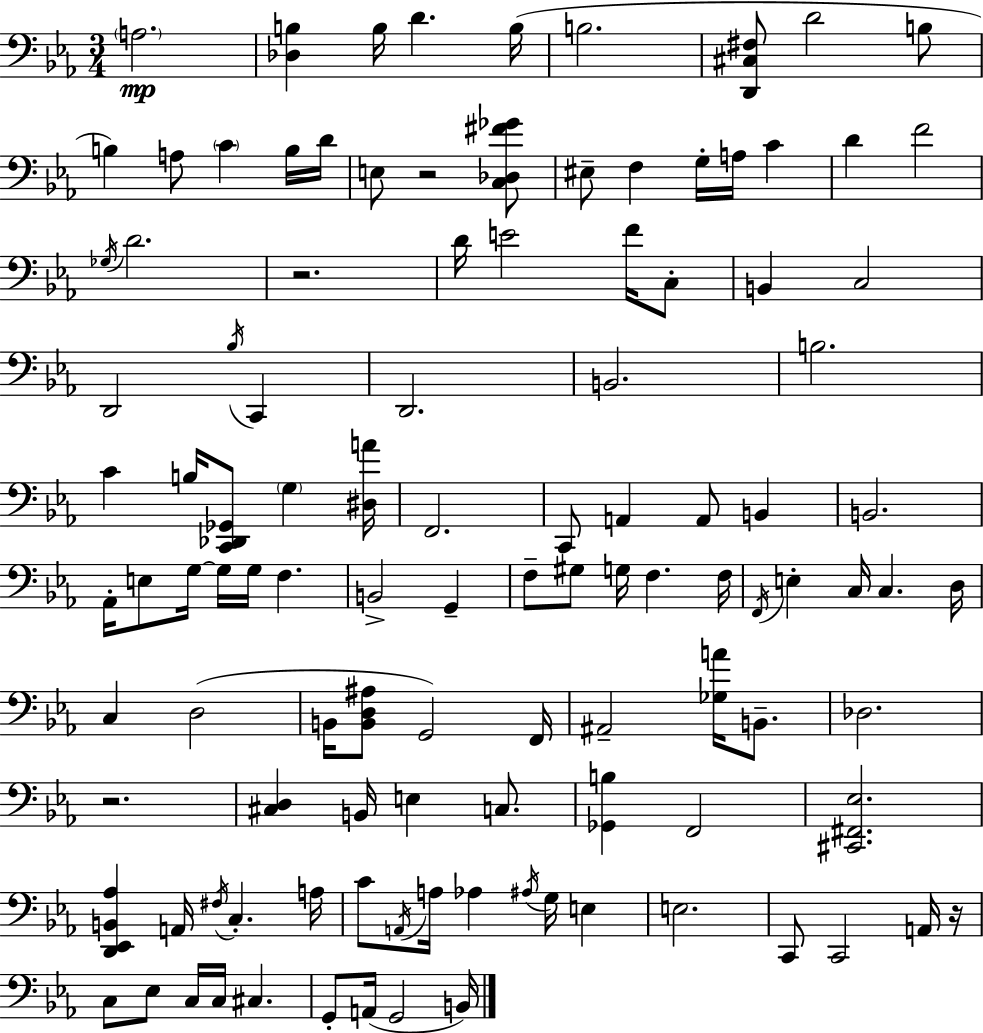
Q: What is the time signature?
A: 3/4